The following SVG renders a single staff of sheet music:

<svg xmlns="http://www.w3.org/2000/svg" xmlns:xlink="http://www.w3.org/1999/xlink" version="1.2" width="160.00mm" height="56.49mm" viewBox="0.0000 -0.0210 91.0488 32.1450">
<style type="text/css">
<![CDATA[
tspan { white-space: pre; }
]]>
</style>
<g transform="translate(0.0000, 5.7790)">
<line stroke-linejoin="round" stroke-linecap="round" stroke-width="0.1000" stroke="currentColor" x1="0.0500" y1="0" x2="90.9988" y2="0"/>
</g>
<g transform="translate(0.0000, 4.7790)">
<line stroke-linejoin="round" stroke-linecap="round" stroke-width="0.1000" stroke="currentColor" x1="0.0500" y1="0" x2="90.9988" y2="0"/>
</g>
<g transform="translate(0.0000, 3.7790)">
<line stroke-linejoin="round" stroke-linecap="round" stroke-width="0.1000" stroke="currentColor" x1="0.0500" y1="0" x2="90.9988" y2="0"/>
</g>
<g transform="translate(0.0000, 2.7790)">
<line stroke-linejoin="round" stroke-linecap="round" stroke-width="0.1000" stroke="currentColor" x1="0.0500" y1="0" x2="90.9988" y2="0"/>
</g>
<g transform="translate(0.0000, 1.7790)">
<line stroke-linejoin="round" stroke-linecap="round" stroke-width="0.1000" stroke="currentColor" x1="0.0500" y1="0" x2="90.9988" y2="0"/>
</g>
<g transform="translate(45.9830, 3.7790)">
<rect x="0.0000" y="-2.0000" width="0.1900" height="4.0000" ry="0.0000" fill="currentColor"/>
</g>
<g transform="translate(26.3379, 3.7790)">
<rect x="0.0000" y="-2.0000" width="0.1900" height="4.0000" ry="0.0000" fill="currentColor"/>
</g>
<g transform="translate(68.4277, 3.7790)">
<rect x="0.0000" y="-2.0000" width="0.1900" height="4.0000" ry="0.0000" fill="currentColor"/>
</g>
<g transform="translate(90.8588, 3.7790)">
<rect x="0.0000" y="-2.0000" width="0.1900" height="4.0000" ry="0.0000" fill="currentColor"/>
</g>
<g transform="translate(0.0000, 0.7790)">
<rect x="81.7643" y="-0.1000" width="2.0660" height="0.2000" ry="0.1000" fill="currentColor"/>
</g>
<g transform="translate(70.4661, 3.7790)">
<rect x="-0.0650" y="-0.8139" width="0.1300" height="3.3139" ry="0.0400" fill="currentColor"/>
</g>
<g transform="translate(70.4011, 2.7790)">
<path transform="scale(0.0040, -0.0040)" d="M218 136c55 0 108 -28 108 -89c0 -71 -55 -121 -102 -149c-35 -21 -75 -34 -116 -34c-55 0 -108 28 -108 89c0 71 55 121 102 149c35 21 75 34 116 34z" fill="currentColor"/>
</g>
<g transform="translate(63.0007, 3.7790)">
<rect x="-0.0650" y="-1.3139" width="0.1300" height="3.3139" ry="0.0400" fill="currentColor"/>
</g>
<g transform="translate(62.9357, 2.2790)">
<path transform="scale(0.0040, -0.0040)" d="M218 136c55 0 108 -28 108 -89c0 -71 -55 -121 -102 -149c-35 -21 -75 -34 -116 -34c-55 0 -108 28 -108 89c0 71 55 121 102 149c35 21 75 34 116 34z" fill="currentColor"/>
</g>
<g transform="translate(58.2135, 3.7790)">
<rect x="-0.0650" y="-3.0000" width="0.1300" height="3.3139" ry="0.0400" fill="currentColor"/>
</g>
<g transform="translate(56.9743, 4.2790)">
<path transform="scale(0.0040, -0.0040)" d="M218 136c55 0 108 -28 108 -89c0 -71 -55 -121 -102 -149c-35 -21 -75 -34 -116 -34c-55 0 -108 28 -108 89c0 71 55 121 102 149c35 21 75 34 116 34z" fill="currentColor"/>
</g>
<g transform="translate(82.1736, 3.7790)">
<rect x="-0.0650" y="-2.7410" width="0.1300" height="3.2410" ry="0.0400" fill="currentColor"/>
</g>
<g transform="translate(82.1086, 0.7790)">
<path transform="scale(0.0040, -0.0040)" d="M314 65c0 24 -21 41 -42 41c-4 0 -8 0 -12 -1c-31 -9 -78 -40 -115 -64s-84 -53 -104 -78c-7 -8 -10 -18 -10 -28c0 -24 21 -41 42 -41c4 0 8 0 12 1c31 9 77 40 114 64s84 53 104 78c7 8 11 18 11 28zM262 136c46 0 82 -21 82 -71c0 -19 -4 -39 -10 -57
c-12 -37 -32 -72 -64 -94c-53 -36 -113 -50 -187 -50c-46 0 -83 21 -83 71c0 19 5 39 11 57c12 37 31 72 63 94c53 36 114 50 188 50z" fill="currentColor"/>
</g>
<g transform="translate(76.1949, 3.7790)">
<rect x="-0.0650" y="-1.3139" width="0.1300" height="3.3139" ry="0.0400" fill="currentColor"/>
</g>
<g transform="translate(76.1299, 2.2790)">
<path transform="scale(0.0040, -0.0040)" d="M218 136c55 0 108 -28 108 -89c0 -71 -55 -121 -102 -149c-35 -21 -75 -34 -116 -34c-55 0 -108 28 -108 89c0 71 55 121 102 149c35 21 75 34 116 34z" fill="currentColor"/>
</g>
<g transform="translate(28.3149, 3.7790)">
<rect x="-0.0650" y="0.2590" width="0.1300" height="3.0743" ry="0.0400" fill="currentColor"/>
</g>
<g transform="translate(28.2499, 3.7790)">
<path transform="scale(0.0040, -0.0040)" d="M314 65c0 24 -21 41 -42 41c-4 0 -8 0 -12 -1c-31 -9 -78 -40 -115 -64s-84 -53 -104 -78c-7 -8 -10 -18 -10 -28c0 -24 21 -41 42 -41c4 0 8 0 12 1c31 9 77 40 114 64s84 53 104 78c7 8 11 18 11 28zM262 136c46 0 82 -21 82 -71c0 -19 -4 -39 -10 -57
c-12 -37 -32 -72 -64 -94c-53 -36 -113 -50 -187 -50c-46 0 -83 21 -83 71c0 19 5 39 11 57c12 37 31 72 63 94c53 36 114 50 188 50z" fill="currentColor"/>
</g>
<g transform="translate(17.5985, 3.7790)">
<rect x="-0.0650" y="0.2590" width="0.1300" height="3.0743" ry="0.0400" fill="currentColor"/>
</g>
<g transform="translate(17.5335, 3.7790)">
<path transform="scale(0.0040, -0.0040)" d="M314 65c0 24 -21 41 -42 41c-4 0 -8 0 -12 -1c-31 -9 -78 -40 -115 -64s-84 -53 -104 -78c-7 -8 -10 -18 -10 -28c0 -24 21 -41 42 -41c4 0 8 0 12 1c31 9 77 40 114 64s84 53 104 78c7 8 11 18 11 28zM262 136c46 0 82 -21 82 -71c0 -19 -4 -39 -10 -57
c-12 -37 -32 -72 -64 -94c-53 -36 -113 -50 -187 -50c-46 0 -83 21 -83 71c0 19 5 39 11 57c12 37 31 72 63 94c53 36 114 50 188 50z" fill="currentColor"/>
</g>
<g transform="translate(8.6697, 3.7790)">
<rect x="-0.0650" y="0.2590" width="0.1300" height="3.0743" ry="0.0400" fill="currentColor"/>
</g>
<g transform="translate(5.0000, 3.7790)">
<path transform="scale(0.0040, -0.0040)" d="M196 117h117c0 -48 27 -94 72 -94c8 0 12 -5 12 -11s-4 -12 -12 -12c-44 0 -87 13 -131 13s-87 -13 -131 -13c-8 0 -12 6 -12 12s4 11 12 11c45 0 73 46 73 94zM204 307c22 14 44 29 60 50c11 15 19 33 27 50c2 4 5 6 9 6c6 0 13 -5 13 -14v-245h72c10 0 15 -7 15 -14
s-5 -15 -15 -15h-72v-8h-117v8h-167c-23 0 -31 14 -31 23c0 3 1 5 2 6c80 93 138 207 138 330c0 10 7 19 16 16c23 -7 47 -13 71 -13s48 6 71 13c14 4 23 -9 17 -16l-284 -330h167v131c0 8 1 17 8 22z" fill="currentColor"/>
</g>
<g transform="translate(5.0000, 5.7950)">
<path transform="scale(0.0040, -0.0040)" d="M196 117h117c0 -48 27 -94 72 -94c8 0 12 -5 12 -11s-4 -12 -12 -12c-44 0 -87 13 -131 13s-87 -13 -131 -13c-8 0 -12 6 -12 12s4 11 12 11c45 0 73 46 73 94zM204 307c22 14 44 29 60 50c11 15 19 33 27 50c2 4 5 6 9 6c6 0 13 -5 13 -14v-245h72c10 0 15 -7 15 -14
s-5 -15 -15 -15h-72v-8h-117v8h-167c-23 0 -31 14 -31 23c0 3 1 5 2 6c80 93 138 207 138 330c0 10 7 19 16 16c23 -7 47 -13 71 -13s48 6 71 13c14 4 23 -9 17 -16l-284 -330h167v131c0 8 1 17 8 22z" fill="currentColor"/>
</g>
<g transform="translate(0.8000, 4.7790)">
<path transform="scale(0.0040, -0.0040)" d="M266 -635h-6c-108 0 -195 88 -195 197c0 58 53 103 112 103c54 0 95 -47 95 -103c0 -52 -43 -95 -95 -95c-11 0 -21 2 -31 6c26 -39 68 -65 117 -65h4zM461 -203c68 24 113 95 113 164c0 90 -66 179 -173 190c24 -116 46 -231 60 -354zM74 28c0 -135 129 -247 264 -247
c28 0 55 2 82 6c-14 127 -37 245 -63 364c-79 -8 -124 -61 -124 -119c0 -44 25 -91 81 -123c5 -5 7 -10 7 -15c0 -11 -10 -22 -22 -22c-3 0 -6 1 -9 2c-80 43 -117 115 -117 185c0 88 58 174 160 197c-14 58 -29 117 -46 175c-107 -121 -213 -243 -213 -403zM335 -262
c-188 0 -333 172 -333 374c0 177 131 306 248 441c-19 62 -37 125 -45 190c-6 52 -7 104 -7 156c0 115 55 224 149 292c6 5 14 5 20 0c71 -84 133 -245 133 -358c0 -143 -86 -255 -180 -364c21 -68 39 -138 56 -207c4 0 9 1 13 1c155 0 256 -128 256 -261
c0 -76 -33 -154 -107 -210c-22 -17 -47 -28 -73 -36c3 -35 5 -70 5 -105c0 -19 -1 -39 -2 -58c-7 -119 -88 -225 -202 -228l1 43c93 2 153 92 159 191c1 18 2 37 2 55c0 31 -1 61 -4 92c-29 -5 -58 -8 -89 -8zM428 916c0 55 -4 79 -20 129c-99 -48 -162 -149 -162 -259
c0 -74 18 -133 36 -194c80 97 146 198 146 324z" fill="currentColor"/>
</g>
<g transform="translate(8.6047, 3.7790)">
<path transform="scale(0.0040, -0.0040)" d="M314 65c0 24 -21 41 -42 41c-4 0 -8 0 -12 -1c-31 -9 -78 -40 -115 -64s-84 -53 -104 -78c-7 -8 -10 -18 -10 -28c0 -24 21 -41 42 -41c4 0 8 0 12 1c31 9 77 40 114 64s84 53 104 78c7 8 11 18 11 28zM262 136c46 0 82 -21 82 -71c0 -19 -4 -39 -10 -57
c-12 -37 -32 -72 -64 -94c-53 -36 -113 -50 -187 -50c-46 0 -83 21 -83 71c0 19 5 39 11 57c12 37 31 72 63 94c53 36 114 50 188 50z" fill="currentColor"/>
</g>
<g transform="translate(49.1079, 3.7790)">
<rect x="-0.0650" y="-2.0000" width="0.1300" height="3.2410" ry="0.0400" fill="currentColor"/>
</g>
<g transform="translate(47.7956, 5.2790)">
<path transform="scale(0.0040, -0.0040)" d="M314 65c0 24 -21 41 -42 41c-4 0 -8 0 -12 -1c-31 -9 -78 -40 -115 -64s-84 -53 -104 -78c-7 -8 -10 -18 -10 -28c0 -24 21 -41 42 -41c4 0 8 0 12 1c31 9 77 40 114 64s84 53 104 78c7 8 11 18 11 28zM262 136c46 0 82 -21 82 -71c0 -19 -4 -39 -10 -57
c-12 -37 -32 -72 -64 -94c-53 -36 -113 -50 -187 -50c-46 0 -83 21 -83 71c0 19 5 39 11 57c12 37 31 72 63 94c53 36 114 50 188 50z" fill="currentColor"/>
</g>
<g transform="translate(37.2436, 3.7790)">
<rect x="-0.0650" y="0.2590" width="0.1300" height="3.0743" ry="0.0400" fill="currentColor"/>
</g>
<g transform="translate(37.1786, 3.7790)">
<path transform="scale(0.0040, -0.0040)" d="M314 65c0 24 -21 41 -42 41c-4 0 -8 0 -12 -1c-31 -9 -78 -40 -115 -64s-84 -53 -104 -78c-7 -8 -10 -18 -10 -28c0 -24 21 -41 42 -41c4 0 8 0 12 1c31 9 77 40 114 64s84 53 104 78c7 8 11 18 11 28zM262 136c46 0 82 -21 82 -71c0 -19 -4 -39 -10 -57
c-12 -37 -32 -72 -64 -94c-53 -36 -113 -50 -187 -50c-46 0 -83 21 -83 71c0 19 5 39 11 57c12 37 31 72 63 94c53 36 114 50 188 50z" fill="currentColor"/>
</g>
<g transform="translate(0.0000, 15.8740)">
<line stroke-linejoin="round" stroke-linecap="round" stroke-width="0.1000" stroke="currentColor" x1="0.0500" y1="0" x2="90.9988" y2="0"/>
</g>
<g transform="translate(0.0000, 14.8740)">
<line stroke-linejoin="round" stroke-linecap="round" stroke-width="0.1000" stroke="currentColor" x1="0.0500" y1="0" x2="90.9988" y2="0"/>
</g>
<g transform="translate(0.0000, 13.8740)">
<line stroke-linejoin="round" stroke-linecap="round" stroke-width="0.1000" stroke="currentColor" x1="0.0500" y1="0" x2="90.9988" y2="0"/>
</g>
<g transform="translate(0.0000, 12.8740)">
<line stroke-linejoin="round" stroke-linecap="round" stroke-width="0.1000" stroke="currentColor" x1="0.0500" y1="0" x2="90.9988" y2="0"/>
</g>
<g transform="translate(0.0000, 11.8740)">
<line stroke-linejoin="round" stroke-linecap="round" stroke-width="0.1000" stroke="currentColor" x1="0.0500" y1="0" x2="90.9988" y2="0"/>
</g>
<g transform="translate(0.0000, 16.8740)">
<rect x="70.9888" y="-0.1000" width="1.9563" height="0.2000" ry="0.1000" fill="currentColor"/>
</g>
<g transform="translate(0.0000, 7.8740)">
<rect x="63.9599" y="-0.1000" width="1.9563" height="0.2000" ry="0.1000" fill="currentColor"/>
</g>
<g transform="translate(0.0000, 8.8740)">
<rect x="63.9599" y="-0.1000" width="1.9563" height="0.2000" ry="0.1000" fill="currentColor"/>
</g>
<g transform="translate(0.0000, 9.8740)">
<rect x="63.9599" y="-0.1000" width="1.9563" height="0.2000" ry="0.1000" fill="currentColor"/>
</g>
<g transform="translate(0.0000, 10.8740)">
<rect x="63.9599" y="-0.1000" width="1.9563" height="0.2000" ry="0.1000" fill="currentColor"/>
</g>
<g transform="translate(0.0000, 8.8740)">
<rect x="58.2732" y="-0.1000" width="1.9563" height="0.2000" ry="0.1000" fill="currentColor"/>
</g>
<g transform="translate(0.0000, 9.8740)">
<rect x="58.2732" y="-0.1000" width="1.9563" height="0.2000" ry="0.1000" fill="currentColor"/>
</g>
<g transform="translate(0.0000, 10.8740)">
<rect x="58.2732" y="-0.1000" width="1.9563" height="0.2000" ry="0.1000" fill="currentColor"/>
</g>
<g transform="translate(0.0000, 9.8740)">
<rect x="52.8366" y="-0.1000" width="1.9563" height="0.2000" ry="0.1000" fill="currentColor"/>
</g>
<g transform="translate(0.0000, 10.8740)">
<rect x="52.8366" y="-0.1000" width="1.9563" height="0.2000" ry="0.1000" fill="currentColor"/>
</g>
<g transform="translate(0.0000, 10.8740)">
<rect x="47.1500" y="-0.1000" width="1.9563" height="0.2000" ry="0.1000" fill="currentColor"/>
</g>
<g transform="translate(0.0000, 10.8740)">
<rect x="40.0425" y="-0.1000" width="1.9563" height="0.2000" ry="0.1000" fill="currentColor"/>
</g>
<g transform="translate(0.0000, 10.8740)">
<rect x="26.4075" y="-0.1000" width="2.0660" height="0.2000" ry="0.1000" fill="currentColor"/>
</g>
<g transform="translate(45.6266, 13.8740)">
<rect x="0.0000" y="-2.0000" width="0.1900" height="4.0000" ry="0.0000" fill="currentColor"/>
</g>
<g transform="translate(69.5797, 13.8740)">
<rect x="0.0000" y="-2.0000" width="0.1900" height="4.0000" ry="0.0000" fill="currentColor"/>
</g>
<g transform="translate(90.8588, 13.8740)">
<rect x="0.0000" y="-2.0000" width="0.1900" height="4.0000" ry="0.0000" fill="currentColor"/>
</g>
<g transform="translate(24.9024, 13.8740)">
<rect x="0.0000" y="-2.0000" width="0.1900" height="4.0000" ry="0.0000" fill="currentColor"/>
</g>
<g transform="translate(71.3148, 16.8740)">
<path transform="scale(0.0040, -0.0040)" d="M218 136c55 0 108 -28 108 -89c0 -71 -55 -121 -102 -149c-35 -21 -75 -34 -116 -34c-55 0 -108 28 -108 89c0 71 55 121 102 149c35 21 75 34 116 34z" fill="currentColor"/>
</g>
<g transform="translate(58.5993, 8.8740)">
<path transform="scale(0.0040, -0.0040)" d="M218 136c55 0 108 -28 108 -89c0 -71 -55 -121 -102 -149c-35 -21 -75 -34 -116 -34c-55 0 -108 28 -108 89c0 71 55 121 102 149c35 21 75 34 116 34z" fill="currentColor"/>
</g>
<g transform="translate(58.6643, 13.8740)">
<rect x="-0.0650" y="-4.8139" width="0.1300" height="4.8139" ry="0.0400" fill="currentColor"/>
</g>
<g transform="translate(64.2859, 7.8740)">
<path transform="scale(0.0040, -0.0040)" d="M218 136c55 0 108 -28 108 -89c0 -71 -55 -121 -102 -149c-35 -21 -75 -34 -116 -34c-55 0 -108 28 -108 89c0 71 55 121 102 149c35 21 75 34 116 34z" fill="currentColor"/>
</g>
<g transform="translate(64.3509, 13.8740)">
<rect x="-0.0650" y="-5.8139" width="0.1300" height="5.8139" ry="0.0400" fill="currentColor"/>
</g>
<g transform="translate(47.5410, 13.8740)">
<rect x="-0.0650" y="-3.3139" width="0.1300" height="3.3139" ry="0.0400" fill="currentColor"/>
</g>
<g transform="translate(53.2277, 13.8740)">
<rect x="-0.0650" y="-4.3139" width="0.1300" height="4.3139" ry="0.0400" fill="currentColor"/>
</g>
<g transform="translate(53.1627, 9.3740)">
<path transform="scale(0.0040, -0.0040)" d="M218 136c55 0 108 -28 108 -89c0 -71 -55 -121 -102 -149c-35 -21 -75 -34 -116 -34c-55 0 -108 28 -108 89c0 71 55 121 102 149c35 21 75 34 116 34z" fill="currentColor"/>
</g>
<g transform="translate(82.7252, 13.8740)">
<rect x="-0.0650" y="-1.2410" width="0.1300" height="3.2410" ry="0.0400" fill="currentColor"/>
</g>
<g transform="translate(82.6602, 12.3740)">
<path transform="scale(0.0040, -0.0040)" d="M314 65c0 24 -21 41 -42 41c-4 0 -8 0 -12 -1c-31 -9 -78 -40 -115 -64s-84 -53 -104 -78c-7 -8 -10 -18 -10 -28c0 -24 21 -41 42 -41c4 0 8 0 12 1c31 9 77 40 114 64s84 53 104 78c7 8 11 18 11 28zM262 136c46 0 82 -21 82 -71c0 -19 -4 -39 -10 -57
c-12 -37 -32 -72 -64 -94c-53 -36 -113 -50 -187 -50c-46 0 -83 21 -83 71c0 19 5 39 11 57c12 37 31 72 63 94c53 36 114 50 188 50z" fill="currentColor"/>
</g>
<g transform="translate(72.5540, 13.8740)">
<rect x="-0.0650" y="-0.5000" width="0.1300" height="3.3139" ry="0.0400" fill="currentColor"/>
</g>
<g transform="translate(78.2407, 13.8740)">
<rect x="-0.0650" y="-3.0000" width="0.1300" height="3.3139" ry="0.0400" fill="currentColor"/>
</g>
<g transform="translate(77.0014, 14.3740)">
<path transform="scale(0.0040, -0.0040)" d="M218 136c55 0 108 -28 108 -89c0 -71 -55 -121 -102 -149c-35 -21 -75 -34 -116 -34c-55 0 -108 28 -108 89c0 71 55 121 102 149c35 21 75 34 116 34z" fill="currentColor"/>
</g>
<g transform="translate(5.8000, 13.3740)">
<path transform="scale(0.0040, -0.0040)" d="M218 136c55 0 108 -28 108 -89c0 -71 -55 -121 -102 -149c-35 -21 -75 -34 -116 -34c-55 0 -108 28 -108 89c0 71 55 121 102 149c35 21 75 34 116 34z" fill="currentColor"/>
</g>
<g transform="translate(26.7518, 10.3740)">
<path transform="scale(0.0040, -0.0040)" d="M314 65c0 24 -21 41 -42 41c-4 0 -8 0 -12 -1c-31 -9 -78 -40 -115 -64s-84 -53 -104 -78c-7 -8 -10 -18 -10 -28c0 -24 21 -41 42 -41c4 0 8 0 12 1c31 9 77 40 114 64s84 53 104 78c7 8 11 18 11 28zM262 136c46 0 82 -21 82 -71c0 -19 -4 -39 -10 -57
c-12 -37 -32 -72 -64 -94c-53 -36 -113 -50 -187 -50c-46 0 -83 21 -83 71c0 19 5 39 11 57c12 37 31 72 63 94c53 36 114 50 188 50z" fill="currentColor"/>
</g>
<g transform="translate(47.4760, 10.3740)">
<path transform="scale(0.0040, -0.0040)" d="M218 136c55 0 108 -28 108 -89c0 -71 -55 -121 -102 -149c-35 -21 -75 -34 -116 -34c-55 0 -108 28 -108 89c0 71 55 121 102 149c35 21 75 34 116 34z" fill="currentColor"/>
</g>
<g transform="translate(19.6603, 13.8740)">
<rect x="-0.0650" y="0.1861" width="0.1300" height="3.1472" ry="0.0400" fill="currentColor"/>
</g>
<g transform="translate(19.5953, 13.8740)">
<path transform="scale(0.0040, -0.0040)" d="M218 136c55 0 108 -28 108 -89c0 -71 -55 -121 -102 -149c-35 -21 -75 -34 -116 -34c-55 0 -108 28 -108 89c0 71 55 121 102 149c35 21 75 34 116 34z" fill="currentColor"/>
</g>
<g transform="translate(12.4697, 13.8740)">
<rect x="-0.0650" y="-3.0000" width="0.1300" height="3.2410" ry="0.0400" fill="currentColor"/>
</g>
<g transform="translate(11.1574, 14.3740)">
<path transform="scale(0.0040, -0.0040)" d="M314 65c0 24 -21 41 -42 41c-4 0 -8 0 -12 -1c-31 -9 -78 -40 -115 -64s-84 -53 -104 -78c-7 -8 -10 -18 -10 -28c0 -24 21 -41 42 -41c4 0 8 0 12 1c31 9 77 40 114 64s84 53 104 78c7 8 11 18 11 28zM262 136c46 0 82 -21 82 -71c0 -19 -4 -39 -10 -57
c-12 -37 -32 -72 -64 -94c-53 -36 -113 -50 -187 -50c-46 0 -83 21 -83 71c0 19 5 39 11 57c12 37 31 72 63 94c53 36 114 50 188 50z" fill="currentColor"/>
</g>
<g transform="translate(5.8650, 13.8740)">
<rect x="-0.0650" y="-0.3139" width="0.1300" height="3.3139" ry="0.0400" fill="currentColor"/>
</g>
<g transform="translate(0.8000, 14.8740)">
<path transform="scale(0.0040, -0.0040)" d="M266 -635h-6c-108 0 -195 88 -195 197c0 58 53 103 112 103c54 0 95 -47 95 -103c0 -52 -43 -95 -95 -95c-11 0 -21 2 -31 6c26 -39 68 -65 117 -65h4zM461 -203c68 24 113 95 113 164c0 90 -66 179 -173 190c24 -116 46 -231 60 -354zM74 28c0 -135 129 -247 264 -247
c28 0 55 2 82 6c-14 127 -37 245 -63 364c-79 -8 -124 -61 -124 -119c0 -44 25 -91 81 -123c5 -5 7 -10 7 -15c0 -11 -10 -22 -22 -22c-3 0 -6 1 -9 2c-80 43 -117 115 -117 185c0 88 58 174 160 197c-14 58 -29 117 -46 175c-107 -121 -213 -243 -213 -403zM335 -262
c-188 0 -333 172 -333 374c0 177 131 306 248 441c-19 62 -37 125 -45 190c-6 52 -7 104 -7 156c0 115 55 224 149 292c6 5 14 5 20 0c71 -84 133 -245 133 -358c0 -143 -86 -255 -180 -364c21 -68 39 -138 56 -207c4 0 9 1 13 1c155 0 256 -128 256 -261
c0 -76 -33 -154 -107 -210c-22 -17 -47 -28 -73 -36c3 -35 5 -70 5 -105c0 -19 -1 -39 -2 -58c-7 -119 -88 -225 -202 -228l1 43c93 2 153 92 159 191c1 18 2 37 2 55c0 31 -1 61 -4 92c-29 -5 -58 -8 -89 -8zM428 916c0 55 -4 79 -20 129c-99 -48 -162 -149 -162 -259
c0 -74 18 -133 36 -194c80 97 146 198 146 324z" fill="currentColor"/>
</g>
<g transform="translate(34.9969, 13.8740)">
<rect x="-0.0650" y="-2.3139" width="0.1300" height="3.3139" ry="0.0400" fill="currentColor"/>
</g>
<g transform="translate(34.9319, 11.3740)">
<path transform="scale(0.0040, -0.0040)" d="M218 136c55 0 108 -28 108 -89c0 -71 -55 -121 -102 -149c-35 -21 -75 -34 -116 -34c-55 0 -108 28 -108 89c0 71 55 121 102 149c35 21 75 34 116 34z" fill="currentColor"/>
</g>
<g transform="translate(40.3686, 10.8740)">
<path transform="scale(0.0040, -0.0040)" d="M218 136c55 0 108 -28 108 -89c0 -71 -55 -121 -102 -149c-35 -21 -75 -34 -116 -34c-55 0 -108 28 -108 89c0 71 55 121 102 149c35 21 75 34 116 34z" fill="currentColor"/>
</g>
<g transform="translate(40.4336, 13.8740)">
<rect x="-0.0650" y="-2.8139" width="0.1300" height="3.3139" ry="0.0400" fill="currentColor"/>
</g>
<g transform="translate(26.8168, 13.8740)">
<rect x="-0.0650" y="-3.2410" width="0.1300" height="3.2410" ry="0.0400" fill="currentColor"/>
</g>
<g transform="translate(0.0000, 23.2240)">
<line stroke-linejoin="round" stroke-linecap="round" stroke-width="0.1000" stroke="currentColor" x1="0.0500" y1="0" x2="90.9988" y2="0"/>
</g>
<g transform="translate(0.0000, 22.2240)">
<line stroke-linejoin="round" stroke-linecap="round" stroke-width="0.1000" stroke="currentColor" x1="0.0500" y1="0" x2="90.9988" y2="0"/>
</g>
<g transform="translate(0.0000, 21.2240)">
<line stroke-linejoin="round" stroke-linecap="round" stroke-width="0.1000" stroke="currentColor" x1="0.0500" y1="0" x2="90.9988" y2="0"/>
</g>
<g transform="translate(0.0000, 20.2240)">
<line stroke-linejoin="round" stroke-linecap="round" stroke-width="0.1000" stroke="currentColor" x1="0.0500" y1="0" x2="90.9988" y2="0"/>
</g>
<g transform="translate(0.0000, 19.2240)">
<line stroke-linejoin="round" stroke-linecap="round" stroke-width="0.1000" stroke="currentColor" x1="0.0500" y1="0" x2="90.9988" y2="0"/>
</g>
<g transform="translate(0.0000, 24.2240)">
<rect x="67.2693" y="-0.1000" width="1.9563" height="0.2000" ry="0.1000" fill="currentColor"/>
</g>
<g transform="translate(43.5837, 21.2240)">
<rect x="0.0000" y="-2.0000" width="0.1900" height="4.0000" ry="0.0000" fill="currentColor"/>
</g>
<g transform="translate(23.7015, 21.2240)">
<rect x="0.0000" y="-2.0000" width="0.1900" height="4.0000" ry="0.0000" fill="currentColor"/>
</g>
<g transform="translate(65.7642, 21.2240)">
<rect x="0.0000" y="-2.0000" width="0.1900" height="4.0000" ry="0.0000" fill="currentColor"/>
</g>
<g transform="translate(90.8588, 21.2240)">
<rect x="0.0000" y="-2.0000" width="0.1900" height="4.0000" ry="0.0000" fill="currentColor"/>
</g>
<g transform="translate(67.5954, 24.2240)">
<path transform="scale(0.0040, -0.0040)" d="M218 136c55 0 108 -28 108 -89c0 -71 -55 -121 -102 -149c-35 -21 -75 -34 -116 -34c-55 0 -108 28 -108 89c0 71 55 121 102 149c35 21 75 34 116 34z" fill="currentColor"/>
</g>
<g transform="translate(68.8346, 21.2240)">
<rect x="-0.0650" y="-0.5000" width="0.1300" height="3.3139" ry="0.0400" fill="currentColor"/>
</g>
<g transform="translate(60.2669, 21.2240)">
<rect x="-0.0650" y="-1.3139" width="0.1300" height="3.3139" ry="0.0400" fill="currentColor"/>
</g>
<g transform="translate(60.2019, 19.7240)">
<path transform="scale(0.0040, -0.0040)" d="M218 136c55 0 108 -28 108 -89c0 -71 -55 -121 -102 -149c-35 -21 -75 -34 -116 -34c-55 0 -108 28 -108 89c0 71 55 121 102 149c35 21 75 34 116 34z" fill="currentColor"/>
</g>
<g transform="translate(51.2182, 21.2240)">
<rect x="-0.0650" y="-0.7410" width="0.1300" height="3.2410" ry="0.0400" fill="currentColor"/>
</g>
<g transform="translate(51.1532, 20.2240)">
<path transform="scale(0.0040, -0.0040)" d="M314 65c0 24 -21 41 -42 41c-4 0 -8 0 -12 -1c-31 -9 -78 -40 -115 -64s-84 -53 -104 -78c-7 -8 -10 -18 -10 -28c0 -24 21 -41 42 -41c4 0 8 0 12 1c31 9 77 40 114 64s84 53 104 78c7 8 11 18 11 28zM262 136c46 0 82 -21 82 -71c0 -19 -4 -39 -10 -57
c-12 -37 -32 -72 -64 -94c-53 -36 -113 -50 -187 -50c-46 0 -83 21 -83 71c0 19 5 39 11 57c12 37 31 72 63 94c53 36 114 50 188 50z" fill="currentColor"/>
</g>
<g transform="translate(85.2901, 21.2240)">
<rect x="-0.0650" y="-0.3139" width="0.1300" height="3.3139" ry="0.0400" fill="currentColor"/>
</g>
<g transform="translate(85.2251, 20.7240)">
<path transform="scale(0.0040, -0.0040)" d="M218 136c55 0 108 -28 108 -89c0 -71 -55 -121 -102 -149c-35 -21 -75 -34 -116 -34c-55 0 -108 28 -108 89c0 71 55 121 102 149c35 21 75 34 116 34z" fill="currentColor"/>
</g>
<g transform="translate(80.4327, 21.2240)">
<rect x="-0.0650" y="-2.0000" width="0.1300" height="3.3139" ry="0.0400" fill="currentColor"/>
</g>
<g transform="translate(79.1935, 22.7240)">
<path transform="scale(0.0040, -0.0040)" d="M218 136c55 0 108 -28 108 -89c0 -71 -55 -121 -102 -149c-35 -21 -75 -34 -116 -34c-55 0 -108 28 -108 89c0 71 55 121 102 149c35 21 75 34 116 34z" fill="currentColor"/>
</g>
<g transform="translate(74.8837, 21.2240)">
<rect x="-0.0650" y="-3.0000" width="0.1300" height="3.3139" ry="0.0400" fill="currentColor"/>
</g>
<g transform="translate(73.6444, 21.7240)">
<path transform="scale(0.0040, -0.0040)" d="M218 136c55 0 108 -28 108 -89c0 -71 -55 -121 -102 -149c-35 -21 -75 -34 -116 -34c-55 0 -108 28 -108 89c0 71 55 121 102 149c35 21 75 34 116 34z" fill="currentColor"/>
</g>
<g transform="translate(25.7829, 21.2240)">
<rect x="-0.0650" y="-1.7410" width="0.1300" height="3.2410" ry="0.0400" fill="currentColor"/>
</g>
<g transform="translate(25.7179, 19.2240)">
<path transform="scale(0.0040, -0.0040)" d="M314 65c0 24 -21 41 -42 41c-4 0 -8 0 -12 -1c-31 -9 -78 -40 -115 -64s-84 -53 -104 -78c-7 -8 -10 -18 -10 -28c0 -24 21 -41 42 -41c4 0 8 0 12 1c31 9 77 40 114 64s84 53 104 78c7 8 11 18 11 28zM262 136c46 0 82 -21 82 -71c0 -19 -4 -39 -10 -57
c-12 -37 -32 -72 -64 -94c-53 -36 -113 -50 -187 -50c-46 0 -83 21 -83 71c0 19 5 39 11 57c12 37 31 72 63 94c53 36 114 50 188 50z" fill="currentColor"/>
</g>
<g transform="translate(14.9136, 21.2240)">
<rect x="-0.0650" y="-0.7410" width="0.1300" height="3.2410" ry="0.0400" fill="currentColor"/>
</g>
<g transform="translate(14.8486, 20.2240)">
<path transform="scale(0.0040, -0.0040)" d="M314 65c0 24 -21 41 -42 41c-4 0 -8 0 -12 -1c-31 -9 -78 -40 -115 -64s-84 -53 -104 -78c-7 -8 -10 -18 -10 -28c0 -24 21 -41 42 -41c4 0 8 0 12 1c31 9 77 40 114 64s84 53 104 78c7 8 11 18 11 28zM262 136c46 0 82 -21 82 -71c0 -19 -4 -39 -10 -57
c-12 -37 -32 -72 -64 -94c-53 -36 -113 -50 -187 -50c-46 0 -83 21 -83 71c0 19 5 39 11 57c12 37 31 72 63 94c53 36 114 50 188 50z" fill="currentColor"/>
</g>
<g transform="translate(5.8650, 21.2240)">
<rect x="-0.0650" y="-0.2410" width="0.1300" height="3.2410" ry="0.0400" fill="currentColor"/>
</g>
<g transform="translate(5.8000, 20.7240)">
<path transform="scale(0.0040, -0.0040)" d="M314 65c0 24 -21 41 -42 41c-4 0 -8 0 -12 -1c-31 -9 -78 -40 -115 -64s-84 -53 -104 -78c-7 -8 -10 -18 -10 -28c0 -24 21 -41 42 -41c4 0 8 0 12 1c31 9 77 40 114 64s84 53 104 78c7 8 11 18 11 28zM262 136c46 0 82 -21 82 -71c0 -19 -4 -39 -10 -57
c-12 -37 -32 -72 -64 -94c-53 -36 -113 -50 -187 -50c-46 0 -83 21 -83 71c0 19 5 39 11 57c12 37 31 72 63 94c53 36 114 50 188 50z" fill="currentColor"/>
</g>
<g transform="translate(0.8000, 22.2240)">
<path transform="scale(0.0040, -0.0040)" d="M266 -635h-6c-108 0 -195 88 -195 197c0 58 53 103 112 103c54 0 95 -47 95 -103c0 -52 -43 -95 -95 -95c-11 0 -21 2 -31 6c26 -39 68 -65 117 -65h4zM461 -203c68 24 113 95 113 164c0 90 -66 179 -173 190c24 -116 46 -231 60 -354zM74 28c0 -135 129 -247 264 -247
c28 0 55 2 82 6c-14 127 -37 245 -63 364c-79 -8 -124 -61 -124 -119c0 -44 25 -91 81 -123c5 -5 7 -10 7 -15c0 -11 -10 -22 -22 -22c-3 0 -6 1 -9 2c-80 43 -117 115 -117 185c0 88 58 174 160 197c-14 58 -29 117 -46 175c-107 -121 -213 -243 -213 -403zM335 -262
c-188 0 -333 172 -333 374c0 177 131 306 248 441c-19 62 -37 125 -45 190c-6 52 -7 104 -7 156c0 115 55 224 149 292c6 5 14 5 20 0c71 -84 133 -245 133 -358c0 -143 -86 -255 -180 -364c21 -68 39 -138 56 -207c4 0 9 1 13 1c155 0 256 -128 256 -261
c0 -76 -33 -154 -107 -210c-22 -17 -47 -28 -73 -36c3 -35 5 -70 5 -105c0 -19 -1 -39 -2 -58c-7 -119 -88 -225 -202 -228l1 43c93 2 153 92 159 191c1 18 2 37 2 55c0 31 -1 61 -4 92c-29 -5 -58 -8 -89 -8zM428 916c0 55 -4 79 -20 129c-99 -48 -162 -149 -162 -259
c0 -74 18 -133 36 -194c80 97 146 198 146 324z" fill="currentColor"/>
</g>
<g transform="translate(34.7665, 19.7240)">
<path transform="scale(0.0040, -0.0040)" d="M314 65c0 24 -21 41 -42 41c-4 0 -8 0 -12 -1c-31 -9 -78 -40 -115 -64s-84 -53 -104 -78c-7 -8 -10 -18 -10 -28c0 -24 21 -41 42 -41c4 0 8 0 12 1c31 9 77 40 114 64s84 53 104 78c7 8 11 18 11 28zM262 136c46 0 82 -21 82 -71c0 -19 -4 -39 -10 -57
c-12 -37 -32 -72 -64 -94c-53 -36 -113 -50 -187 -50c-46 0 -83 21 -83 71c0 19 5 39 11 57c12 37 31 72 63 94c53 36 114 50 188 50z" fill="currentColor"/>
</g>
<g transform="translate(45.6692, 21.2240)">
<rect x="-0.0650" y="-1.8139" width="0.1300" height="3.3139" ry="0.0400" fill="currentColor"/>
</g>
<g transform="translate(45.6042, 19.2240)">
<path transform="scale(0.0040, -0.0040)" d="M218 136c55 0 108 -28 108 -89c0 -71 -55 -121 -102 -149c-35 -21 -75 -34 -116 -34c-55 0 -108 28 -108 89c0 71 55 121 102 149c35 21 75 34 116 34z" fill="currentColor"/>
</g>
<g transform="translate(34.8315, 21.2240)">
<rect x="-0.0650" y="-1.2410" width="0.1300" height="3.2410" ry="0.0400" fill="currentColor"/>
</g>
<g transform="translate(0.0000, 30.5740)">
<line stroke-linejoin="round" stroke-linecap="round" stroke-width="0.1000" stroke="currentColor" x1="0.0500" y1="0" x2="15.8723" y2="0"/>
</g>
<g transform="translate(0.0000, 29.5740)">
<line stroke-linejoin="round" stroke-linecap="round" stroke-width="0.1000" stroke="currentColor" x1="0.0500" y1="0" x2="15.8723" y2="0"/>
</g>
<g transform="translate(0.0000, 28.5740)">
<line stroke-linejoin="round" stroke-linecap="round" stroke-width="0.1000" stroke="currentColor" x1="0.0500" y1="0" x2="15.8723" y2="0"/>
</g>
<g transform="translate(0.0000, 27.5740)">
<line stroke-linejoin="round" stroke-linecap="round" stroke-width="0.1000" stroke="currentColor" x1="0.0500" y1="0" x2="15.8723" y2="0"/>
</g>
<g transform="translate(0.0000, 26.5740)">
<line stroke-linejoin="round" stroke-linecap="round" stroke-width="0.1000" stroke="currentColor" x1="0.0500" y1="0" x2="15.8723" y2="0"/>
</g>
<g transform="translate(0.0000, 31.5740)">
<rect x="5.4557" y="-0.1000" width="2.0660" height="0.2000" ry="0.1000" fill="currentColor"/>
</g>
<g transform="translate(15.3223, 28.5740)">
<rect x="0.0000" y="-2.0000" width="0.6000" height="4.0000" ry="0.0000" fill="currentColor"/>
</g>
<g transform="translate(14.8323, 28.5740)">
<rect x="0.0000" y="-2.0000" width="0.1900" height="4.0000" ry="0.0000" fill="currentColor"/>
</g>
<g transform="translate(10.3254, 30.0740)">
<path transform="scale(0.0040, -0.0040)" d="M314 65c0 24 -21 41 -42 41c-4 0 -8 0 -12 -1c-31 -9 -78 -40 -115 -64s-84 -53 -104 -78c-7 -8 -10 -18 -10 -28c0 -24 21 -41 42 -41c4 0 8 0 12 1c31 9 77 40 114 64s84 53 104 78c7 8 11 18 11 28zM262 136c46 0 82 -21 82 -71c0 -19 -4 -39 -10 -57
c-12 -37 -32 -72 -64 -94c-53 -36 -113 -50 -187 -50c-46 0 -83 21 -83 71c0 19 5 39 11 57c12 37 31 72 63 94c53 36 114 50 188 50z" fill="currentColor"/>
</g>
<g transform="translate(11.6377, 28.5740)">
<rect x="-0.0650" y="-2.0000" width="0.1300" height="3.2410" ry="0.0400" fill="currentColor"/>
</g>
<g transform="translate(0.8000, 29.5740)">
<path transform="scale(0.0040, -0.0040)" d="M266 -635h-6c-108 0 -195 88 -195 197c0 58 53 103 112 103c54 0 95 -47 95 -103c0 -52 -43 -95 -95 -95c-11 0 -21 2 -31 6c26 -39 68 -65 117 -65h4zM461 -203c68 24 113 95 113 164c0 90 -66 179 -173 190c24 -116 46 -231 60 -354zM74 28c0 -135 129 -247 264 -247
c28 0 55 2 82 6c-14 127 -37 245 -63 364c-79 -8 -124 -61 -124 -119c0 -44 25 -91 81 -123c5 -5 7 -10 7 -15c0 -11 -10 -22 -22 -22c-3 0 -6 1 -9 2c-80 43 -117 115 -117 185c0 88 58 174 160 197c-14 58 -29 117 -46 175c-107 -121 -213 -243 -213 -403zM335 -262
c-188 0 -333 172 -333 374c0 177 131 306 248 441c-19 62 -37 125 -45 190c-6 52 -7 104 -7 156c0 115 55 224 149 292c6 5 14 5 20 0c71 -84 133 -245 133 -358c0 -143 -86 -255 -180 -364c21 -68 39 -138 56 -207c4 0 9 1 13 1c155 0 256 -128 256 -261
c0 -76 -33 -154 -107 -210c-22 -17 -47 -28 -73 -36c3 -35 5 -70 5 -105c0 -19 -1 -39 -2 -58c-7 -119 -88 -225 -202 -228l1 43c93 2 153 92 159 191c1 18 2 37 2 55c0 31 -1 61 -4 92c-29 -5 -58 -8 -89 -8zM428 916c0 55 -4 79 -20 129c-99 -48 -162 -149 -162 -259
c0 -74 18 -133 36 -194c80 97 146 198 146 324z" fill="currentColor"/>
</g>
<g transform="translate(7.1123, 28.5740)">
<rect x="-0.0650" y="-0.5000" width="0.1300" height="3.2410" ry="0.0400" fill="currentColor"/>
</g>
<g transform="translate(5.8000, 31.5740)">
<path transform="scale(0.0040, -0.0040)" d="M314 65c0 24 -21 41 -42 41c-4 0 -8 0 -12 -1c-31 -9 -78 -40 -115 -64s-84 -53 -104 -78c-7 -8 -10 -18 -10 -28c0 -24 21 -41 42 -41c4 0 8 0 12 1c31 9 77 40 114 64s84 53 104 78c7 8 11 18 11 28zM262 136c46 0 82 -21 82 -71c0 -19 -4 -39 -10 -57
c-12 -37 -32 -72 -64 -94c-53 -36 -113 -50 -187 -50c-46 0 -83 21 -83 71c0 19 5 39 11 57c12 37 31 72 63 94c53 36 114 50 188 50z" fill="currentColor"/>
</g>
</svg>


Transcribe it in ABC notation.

X:1
T:
M:4/4
L:1/8
K:C
B4 B4 | B4 B4 | F4 A2 e2 | d2 e2 a4 |
c2 A4 B2 | b4 g2 a2 | b2 d'2 e'2 g'2 | C2 A2 e4 |
c4 d4 | f4 e4 | f2 d4 e2 | C2 A2 F2 c2 |
C4 F4 |]